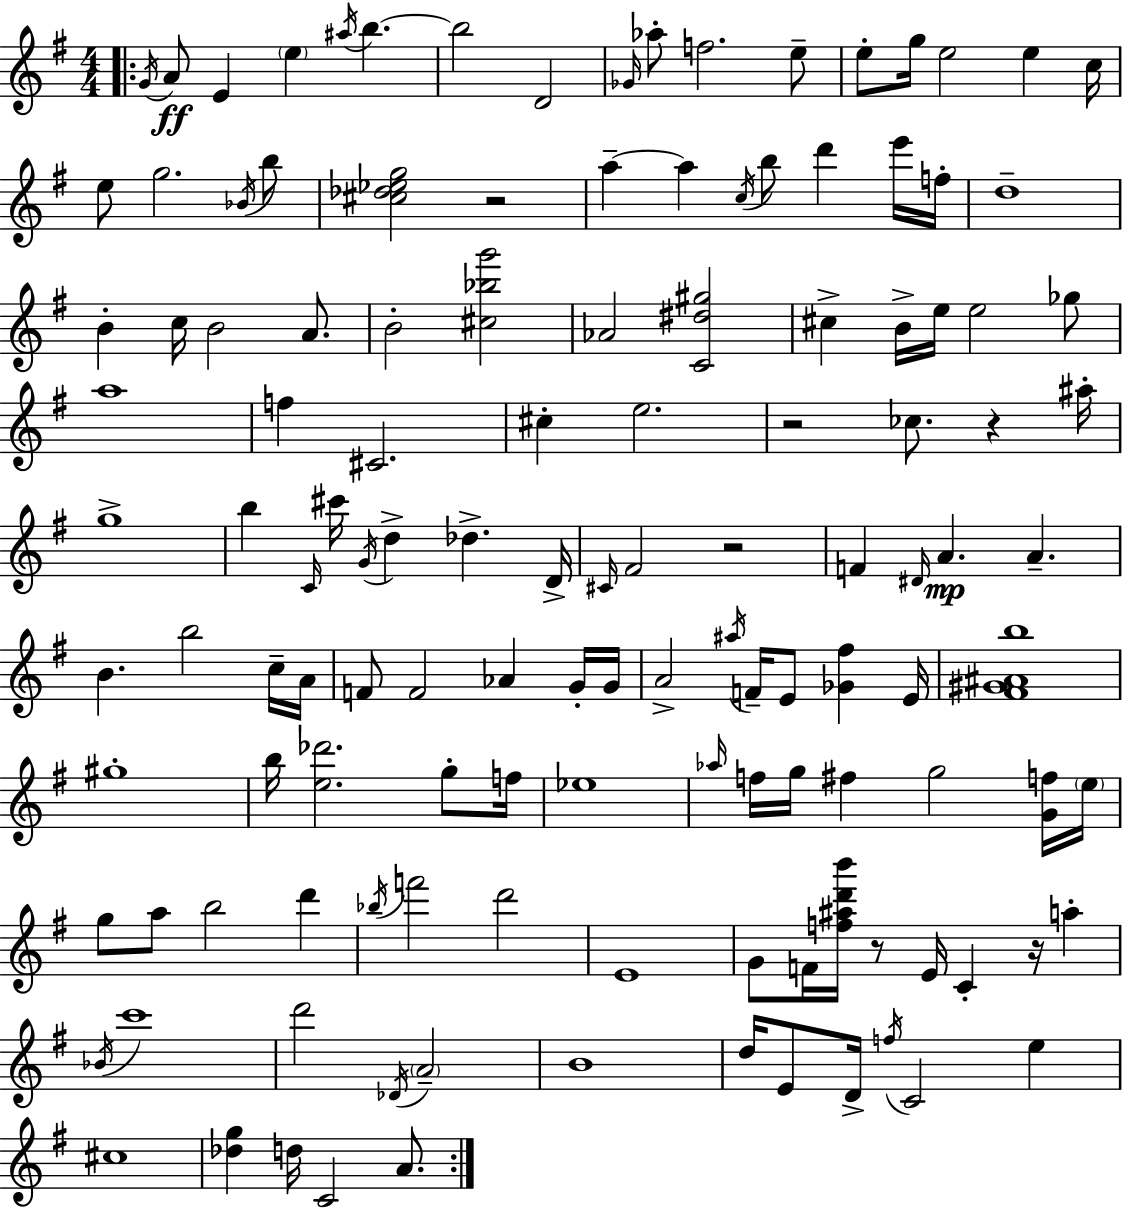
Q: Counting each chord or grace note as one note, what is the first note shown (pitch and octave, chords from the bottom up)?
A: G4